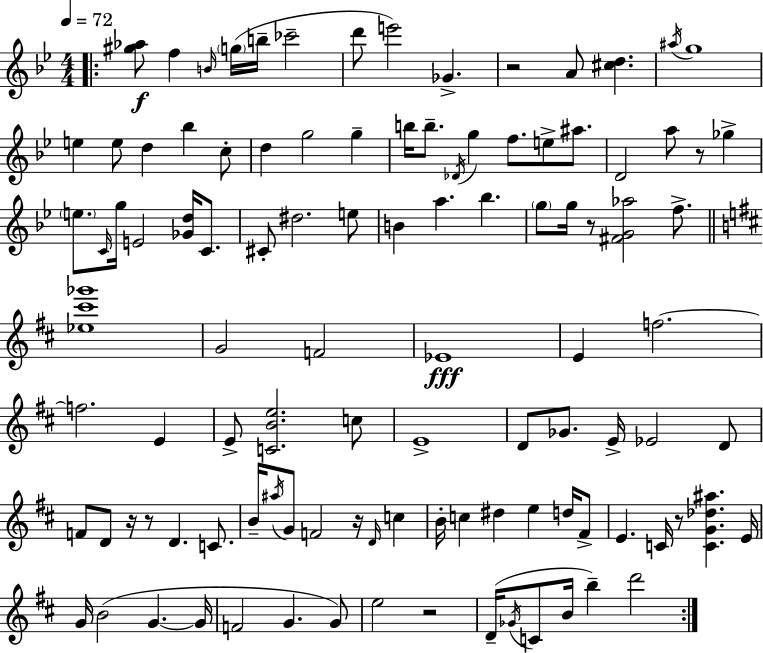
[G#5,Ab5]/e F5/q {B4/s} G5/s B5/s Cb6/h D6/e E6/h Gb4/q. R/h A4/e [C#5,D5]/q. {A#5/s} G5/w E5/q E5/e D5/q Bb5/q C5/e D5/q G5/h G5/q B5/s B5/e. {Db4/s} G5/q F5/e. E5/e A#5/e. D4/h A5/e R/e Gb5/q E5/e. {C4/s} G5/s E4/h [Gb4,D5]/s C4/e. C#4/e D#5/h. E5/e B4/q A5/q. Bb5/q. G5/e G5/s R/e [F#4,G4,Ab5]/h F5/e. [Eb5,C#6,Gb6]/w G4/h F4/h Eb4/w E4/q F5/h. F5/h. E4/q E4/e [C4,B4,E5]/h. C5/e E4/w D4/e Gb4/e. E4/s Eb4/h D4/e F4/e D4/e R/s R/e D4/q. C4/e. B4/s {A#5/s} G4/e F4/h R/s {D4/s} C5/q B4/s C5/q D#5/q E5/q D5/s F#4/e E4/q. C4/s R/e [C4,G4,Db5,A#5]/q. E4/s G4/s B4/h G4/q. G4/s F4/h G4/q. G4/e E5/h R/h D4/s {Gb4/s} C4/e B4/s B5/q D6/h